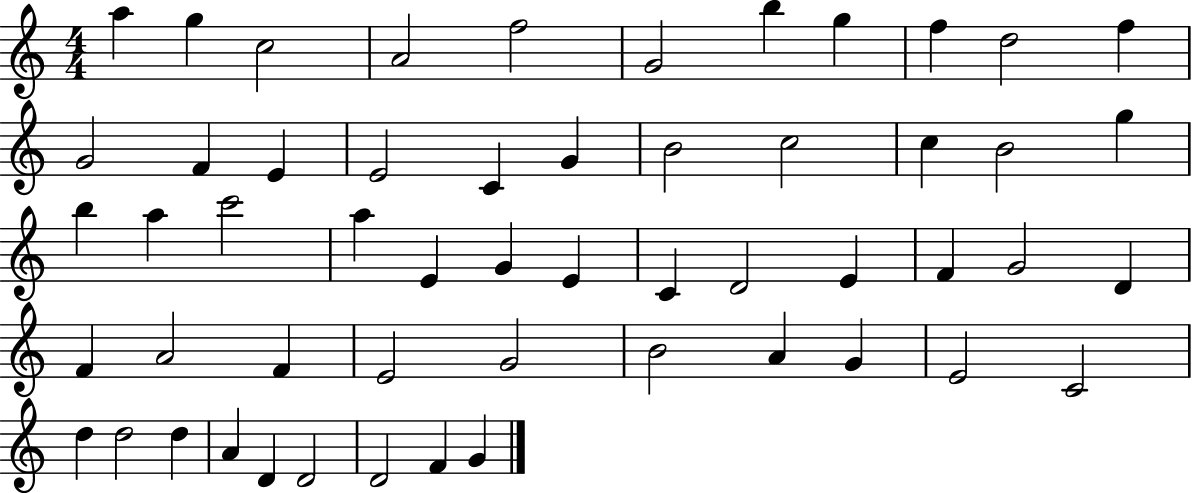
A5/q G5/q C5/h A4/h F5/h G4/h B5/q G5/q F5/q D5/h F5/q G4/h F4/q E4/q E4/h C4/q G4/q B4/h C5/h C5/q B4/h G5/q B5/q A5/q C6/h A5/q E4/q G4/q E4/q C4/q D4/h E4/q F4/q G4/h D4/q F4/q A4/h F4/q E4/h G4/h B4/h A4/q G4/q E4/h C4/h D5/q D5/h D5/q A4/q D4/q D4/h D4/h F4/q G4/q